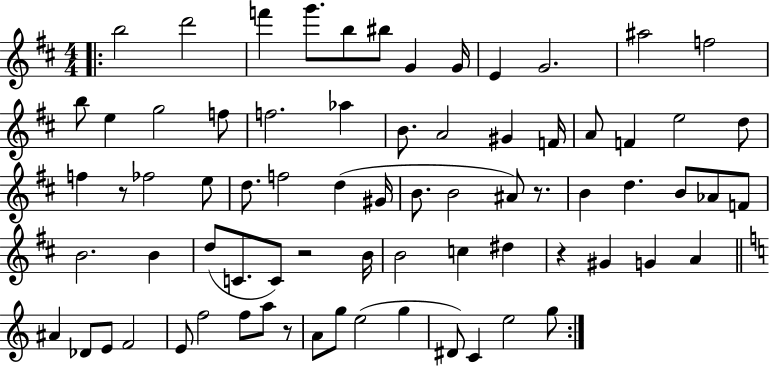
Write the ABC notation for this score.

X:1
T:
M:4/4
L:1/8
K:D
|: b4 d'4 | =f'2 g'3/2 b ^b G2 G/2 | E2 G6 | ^a4 =f4 |
b e2 g4 =f | =f6 _a2 | B3/2 A4 ^G2 =F/2 | A =F2 e4 d |
=f2 z _f4 e | d3/2 =f4 (d2 ^G/2 | B3/2 B4 ^A) z3/2 | B2 d3 B _A =F |
B6 B2 | (d =C3/2 =C) z4 B/2 | B4 =c2 ^d2 | z2 ^G2 =G2 A2 ||
K:Am
^A2 _D E F4 | E f4 f a z | A g (e4 g2 | ^D) C2 e4 g :|